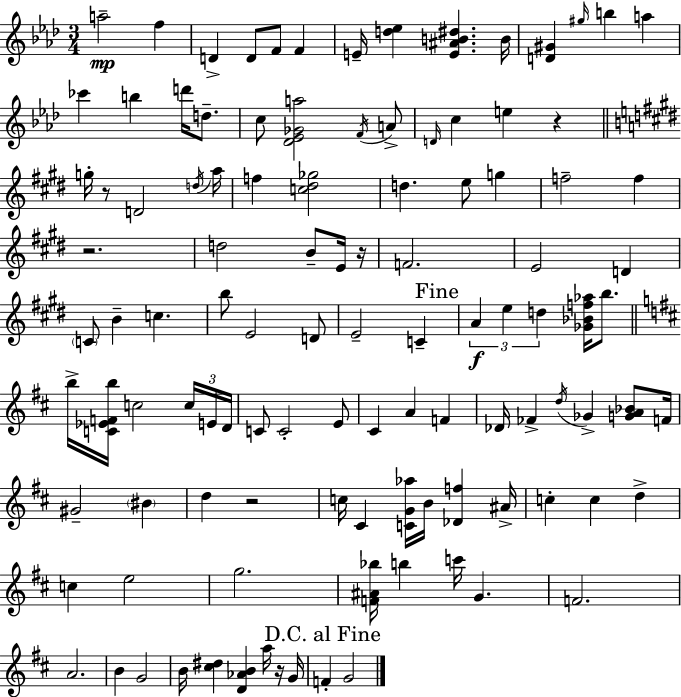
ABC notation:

X:1
T:
M:3/4
L:1/8
K:Ab
!mp!!tenuto!=a4 f2 | !accent!=D2 =D F F2 | !tenuto!=E/2 [=d_e]2 [=E^A=B^d]3 =B/2 | [=D^G]2 {^g/2} =b2 =a2 |
_c'2 =b2 =d'/2 !tenuto!=d3/2 | c [DE_G=a]4 {/F/2} !accent!=A | {=D/2} c2 =e2 z2 ||
K:E
.=g/2 z =D4 {/=d/2} a/2 | =f2 [=cd_g]4 | =d3 e =g2 | !tenuto!=f4 =f2 |
z6 | =d4 !tenuto!B E/2 z/2 | =F6 | E4 =D2 |
=C !tenuto!B2 =c3 | b E4 =D | !tenuto!E4 !tenuto!=C2 "^Fine"| (3!f!A2 e2 =d2 [_G_B=f_a]/2 =b3/2 ||
K:D
!accent!b/2 [=C_E=Fb]/2 =c4 (3=c/2 =E/2 D/2 | =C .=C4 E | C2 A2 =F2 | _D/2 !accent!_F2 {/=d/2} !accent!_G2 [=GA_B] =F/2 |
!tenuto!^G4 ^B2 | d2 z4 | =c/2 ^C2 [=CG_a]/2 B/2 [_D=f]2 !accent!^A/2 | .=c2 =c2 !accent!d2 |
=c2 e4 | g6 | [=F^A_b]/2 =b2 =c'/2 G3 | =F6 |
A6 | B2 G4 | B/2 [c^d]2 [=D_AB]2 =a/2 z/2 G/2 | .=F2 G4 "^D.C. al Fine"|]